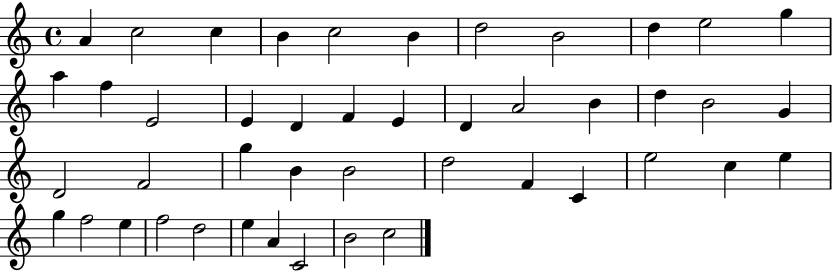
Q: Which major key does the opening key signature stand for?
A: C major